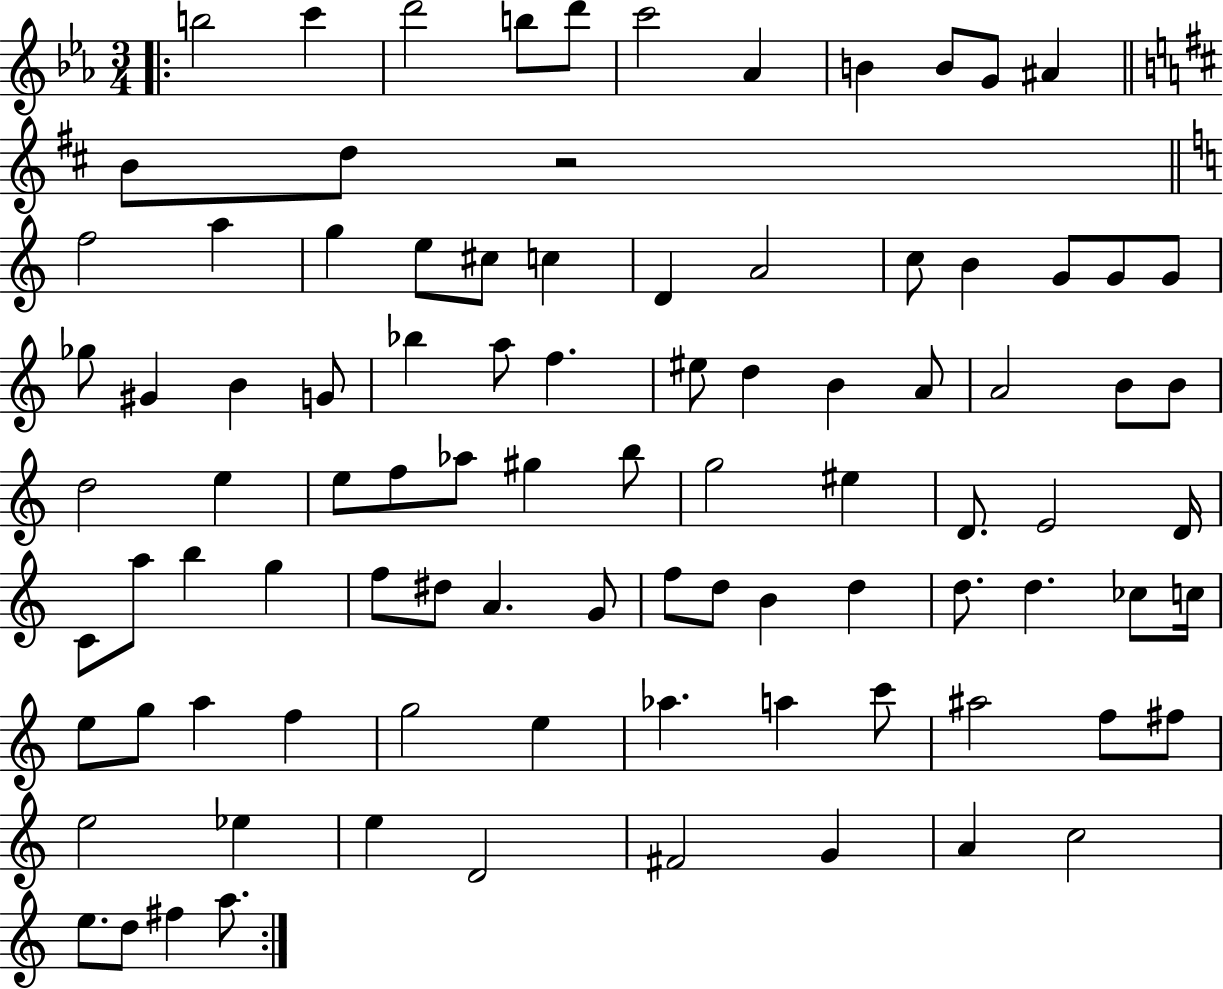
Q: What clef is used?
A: treble